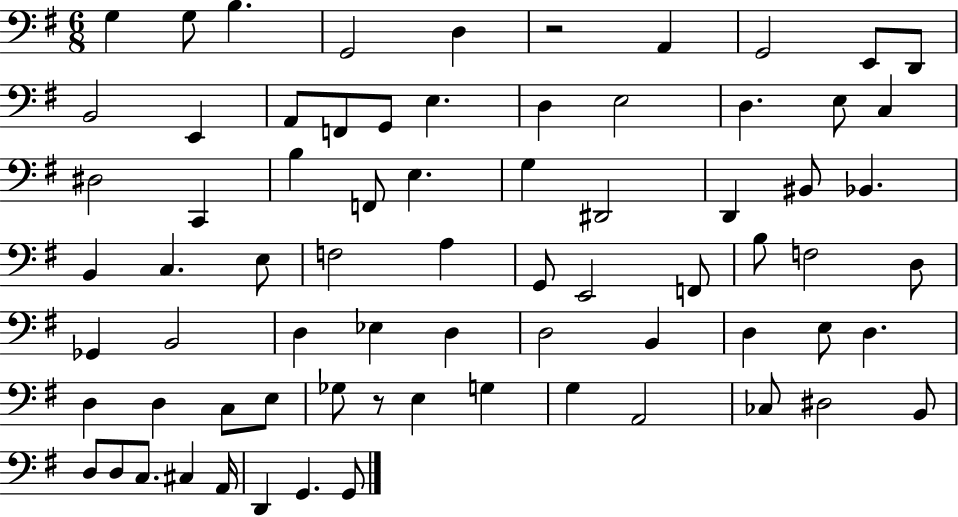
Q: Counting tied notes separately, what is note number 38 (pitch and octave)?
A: F2